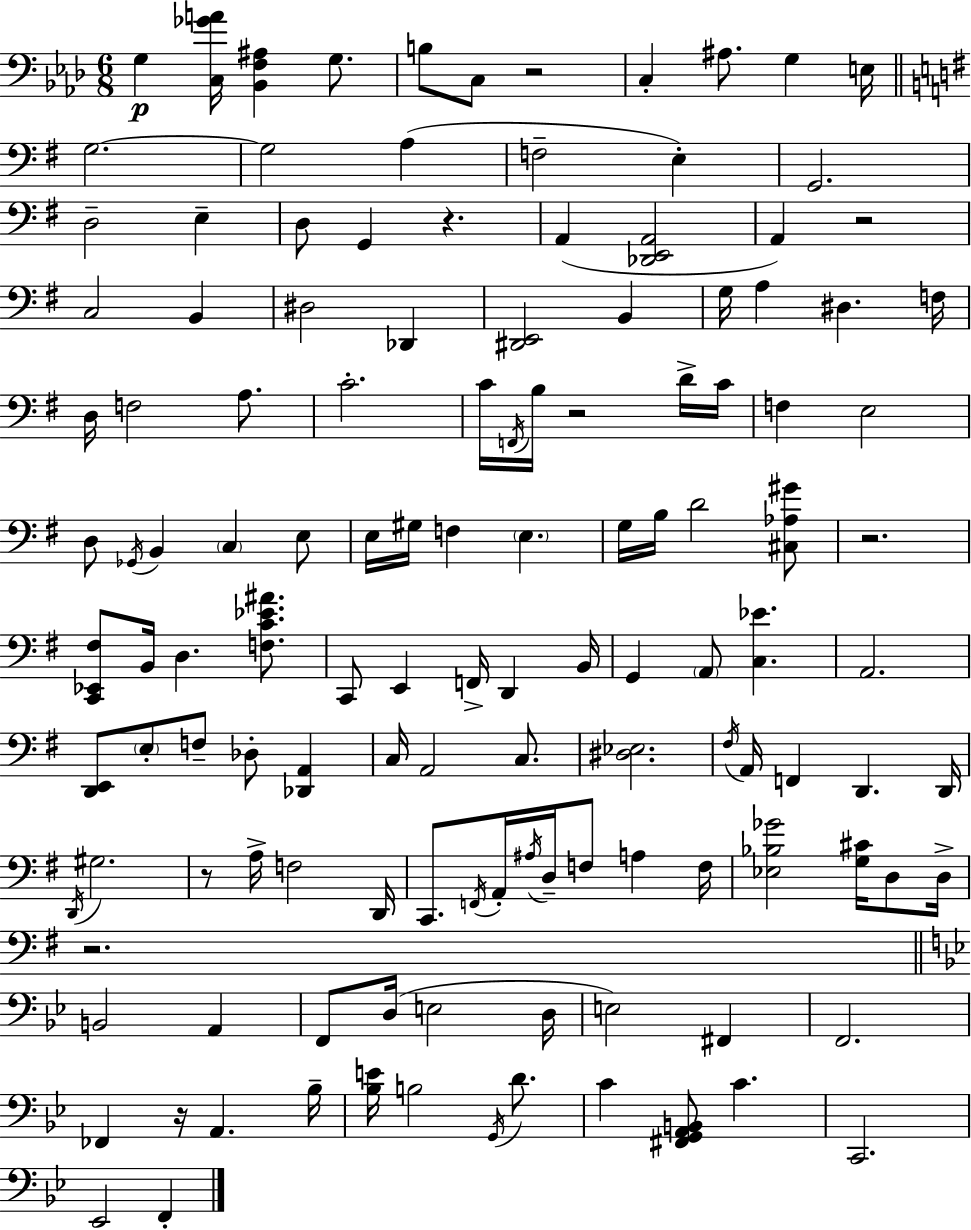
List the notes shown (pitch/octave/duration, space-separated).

G3/q [C3,Gb4,A4]/s [Bb2,F3,A#3]/q G3/e. B3/e C3/e R/h C3/q A#3/e. G3/q E3/s G3/h. G3/h A3/q F3/h E3/q G2/h. D3/h E3/q D3/e G2/q R/q. A2/q [Db2,E2,A2]/h A2/q R/h C3/h B2/q D#3/h Db2/q [D#2,E2]/h B2/q G3/s A3/q D#3/q. F3/s D3/s F3/h A3/e. C4/h. C4/s {F2/s} B3/s R/h D4/s C4/s F3/q E3/h D3/e {Gb2/s} B2/q C3/q E3/e E3/s G#3/s F3/q E3/q. G3/s B3/s D4/h [C#3,Ab3,G#4]/e R/h. [C2,Eb2,F#3]/e B2/s D3/q. [F3,C4,Eb4,A#4]/e. C2/e E2/q F2/s D2/q B2/s G2/q A2/e [C3,Eb4]/q. A2/h. [D2,E2]/e E3/e F3/e Db3/e [Db2,A2]/q C3/s A2/h C3/e. [D#3,Eb3]/h. {F#3/s} A2/s F2/q D2/q. D2/s {D2/s} G#3/h. R/e A3/s F3/h D2/s C2/e. {F2/s} A2/s {A#3/s} D3/s F3/e A3/q F3/s [Eb3,Bb3,Gb4]/h [G3,C#4]/s D3/e D3/s R/h. B2/h A2/q F2/e D3/s E3/h D3/s E3/h F#2/q F2/h. Fb2/q R/s A2/q. Bb3/s [Bb3,E4]/s B3/h {G2/s} D4/e. C4/q [F#2,G2,A2,B2]/e C4/q. C2/h. Eb2/h F2/q